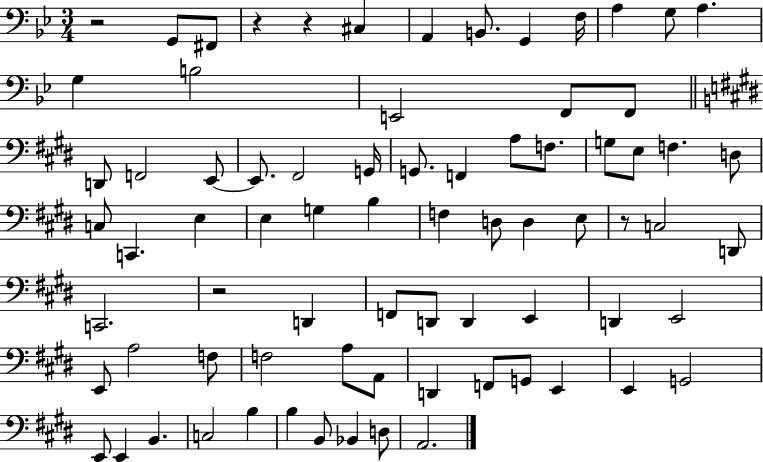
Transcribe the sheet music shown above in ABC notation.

X:1
T:
M:3/4
L:1/8
K:Bb clef=bass
z4 G,, ^F,, | z2 z2 ^C,2 | A,,2 =B,,3/2 G,,2 F,/2 | A,2 G, A,3 |
G,2 =B,4 | =E,,4 F,, F,, ||
K:E clef=bass
=D,, =F,,4 E,,- | E,,3/2 F,,4 =G,,/2 | =G,,3/2 =F,,2 A, =F,3/2 | =G, E, =F,3 =D, |
=C, =C,,3 E,2 | E,2 =G,2 B,2 | =F,2 =D, =D,2 E, | z =C,4 =D,, |
=C,,6 | z4 =D,,2 | =F,, =D,, =D,,2 E,,2 | =D,,2 E,,4 |
E,, A,4 =F, | =F,4 A, A,, | =D,,2 =F,, =G,, E,,2 | E,,2 =G,,4 |
E,, E,,2 B,,3 | =C,4 B,2 | B,2 B,, _B,,2 =D, | A,,6 |]